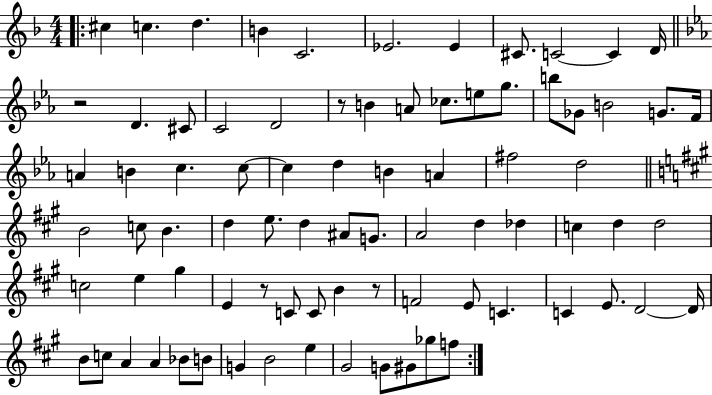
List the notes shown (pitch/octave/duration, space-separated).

C#5/q C5/q. D5/q. B4/q C4/h. Eb4/h. Eb4/q C#4/e. C4/h C4/q D4/s R/h D4/q. C#4/e C4/h D4/h R/e B4/q A4/e Cb5/e. E5/e G5/e. B5/e Gb4/e B4/h G4/e. F4/s A4/q B4/q C5/q. C5/e C5/q D5/q B4/q A4/q F#5/h D5/h B4/h C5/e B4/q. D5/q E5/e. D5/q A#4/e G4/e. A4/h D5/q Db5/q C5/q D5/q D5/h C5/h E5/q G#5/q E4/q R/e C4/e C4/e B4/q R/e F4/h E4/e C4/q. C4/q E4/e. D4/h D4/s B4/e C5/e A4/q A4/q Bb4/e B4/e G4/q B4/h E5/q G#4/h G4/e G#4/e Gb5/e F5/e